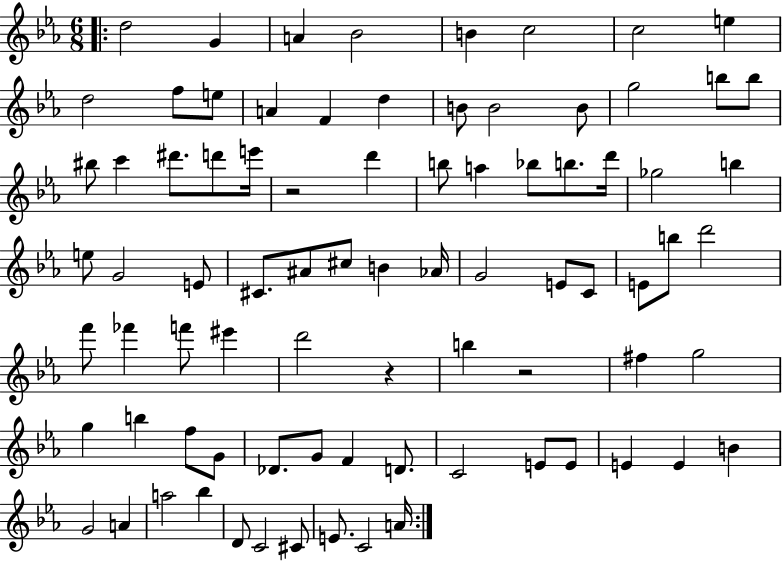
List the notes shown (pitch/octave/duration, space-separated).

D5/h G4/q A4/q Bb4/h B4/q C5/h C5/h E5/q D5/h F5/e E5/e A4/q F4/q D5/q B4/e B4/h B4/e G5/h B5/e B5/e B#5/e C6/q D#6/e. D6/e E6/s R/h D6/q B5/e A5/q Bb5/e B5/e. D6/s Gb5/h B5/q E5/e G4/h E4/e C#4/e. A#4/e C#5/e B4/q Ab4/s G4/h E4/e C4/e E4/e B5/e D6/h F6/e Fb6/q F6/e E#6/q D6/h R/q B5/q R/h F#5/q G5/h G5/q B5/q F5/e G4/e Db4/e. G4/e F4/q D4/e. C4/h E4/e E4/e E4/q E4/q B4/q G4/h A4/q A5/h Bb5/q D4/e C4/h C#4/e E4/e. C4/h A4/s